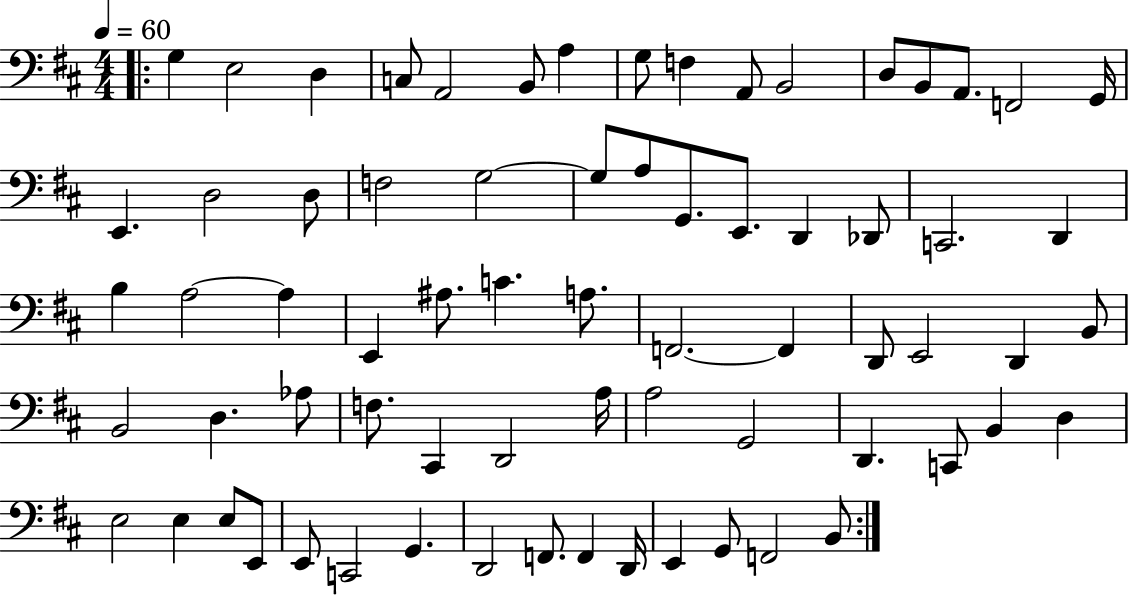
{
  \clef bass
  \numericTimeSignature
  \time 4/4
  \key d \major
  \tempo 4 = 60
  \repeat volta 2 { \bar ".|:" g4 e2 d4 | c8 a,2 b,8 a4 | g8 f4 a,8 b,2 | d8 b,8 a,8. f,2 g,16 | \break e,4. d2 d8 | f2 g2~ | g8 a8 g,8. e,8. d,4 des,8 | c,2. d,4 | \break b4 a2~ a4 | e,4 ais8. c'4. a8. | f,2.~ f,4 | d,8 e,2 d,4 b,8 | \break b,2 d4. aes8 | f8. cis,4 d,2 a16 | a2 g,2 | d,4. c,8 b,4 d4 | \break e2 e4 e8 e,8 | e,8 c,2 g,4. | d,2 f,8. f,4 d,16 | e,4 g,8 f,2 b,8 | \break }
}